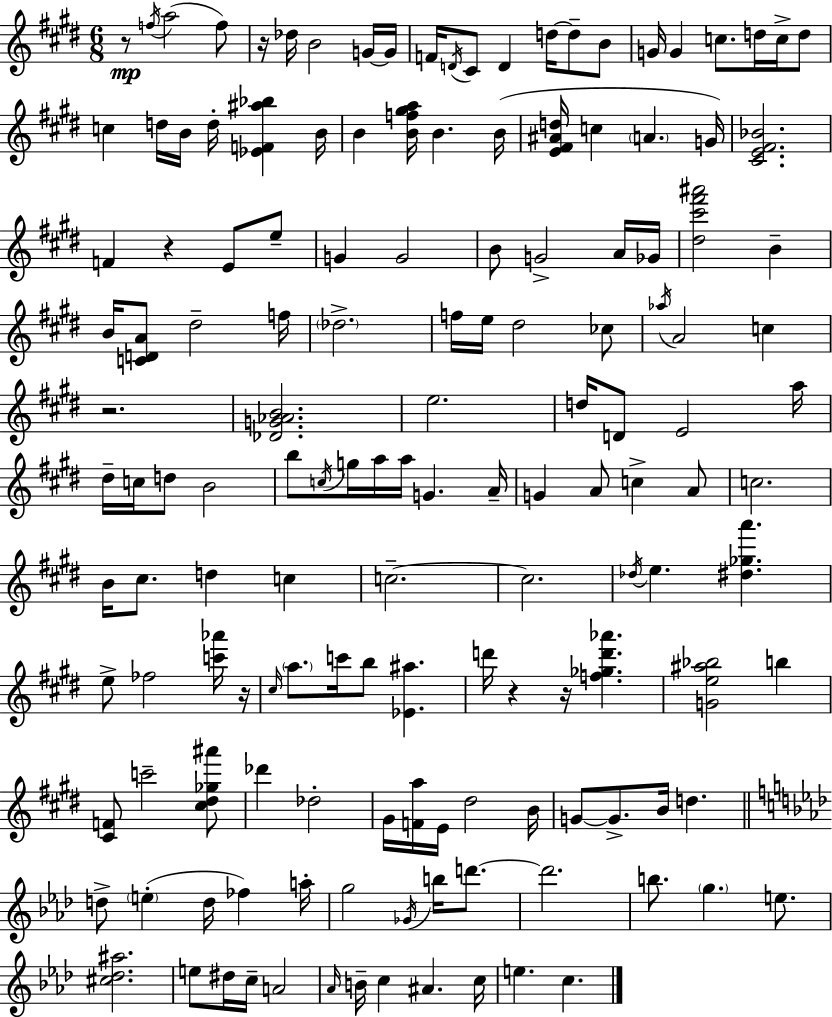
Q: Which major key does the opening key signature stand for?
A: E major